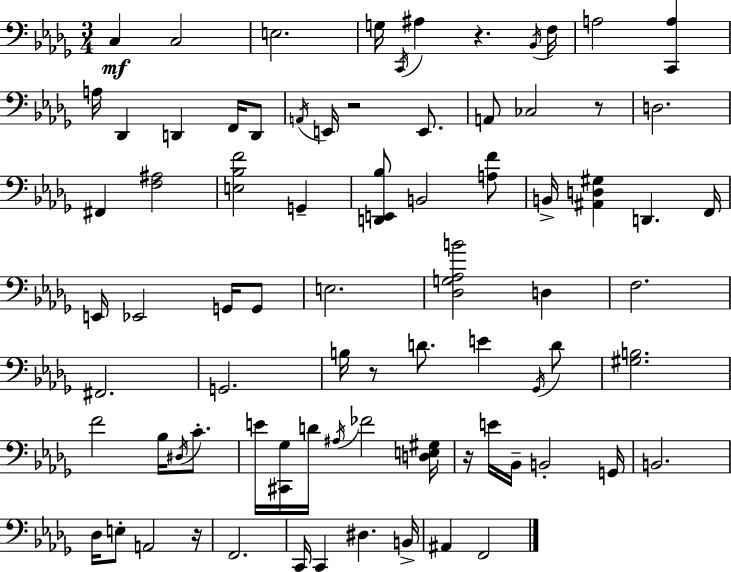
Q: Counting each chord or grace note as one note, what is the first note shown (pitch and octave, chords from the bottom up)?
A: C3